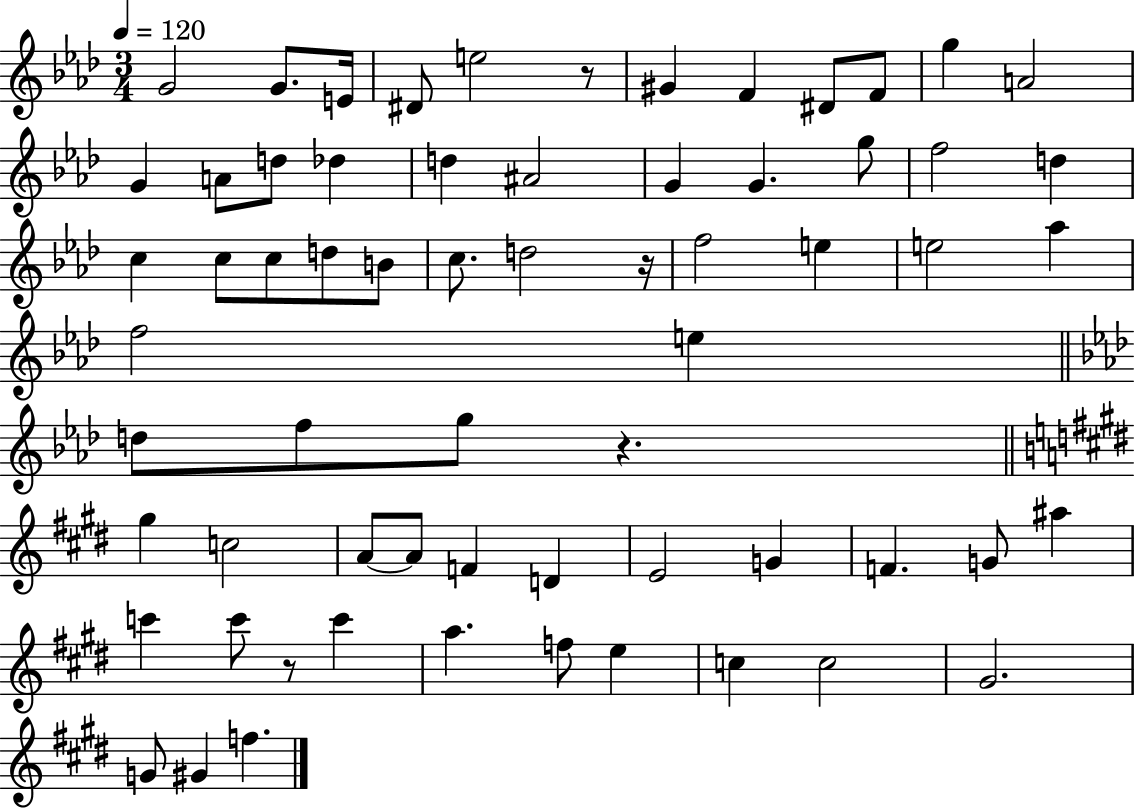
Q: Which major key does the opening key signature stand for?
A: Ab major